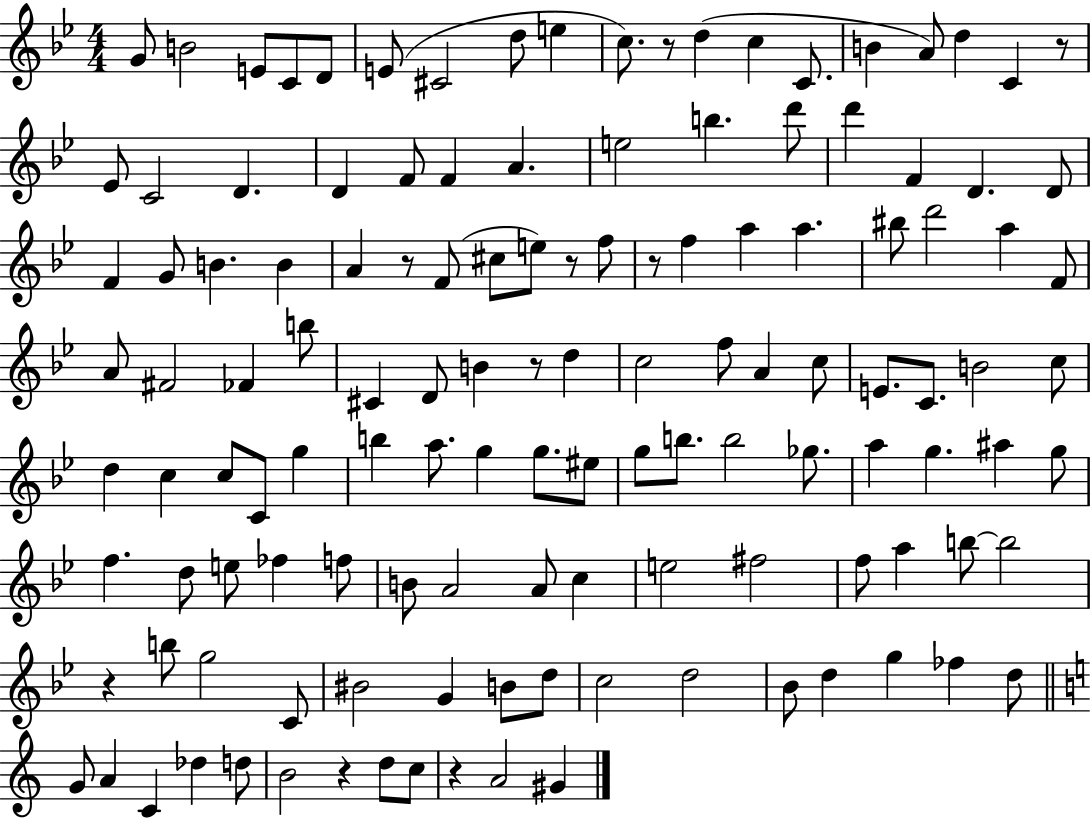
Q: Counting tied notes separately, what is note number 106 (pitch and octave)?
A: Bb4